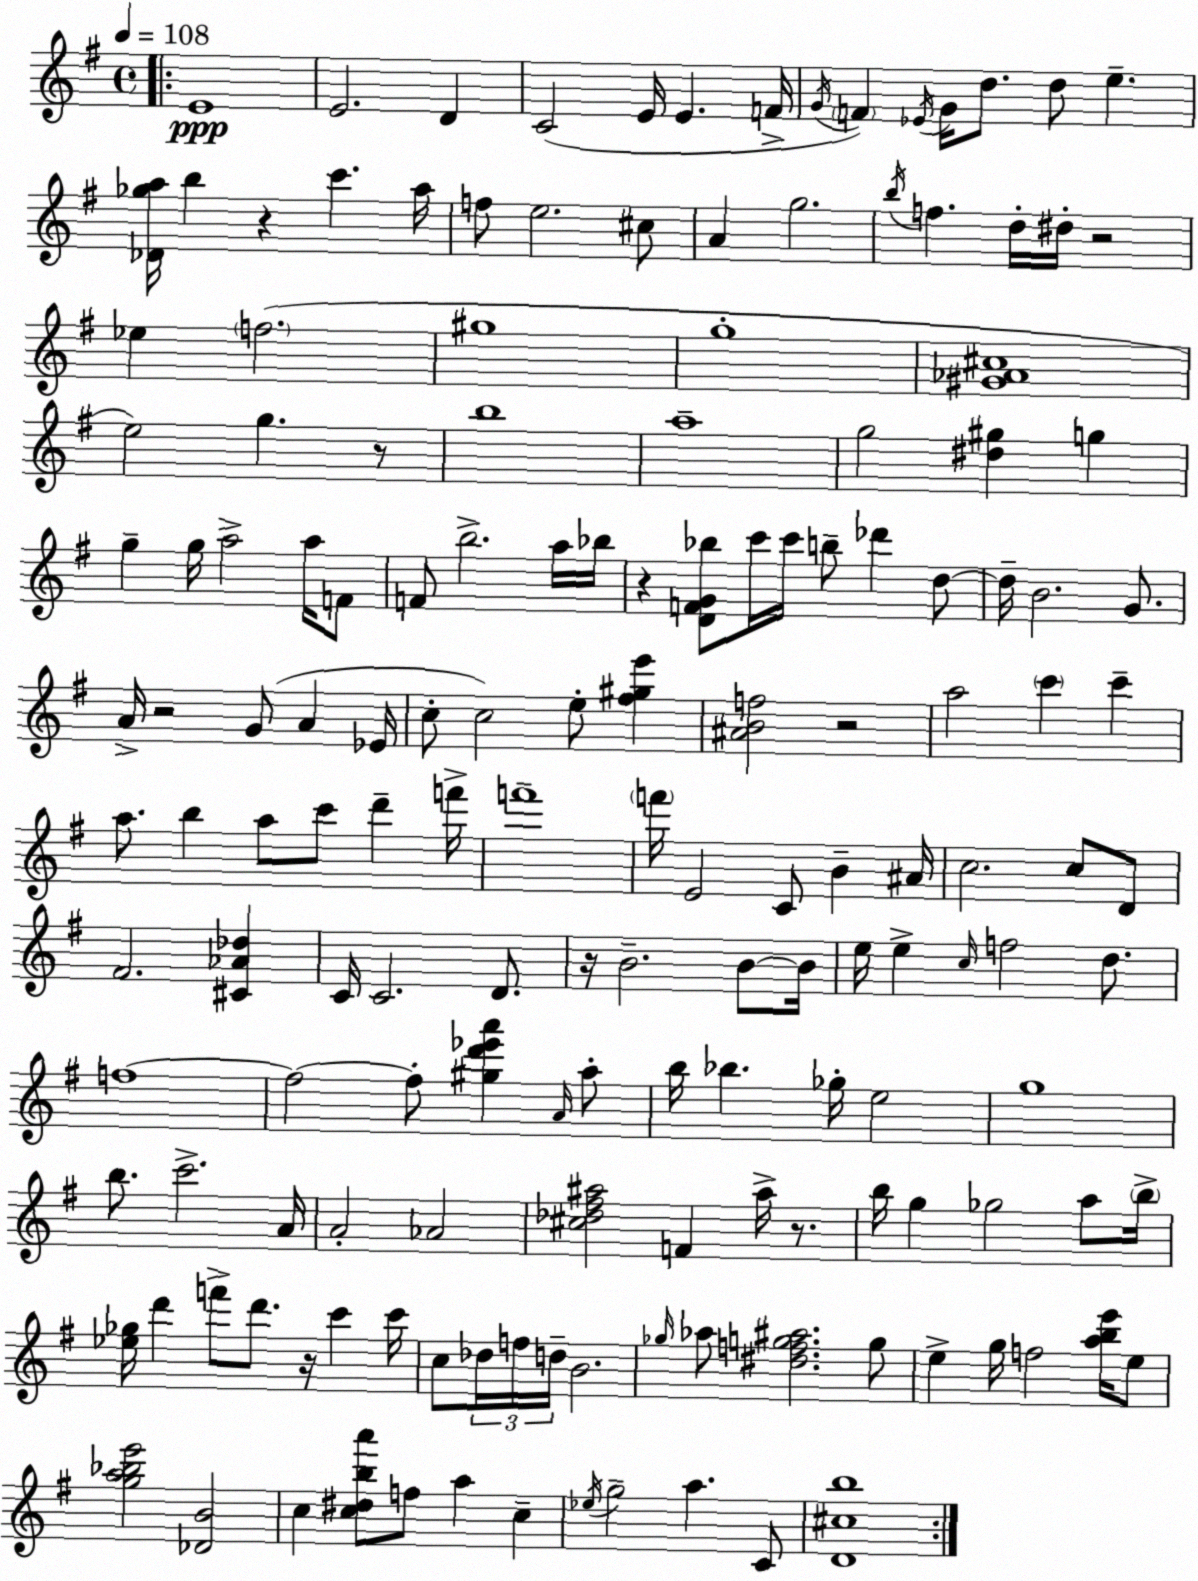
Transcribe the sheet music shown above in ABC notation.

X:1
T:
M:C
L:1/8
Q:1/4=108
K:Em
|: !ppp!E8 | E6 D2 | (C4 E/2 E3 !accent!=F/2 | {/G/2} =F2) {/_E/2} G/2 d3/2 d !tenuto!=e3 |
[_D_ga]/2 b2 z2 c'3 a/2 | =f e6 ^c | A2 g6 | {/b/2} =f3 .d/2 .^d/2 z4 |
_e2 (=f6 | ^g8 | .g8 | [^G_A^c]8 |
e4) g3 z | b8 | !tenuto!a8 | g4 [^d^g]2 =g2 |
!tenuto!g2 g/2 !accent!a4 a/2 =F | =F !accent!b6 a/2 _b/2 | z2 [D=FG_b] c'/2 c'/2 !tenuto!=b _d'2 =d- | !tenuto!d/2 B6 G3/2 |
!accent!A/2 z4 (G A2 _E/2 | .c c4) .e [f^ge']2 | [^AB=f]4 z4 | a4 c'2 !tenuto!c'2 |
a3/2 b2 a c' !tenuto!d'2 !accent!=f'/2 | !tenuto!=f'8 | =f'/2 E4 C !tenuto!B2 ^A/2 | c6 c D |
F6 [^C_A_d]2 | C/2 C6 D3/2 | z/2 !tenuto!B6 B- B/2 | e/2 !accent!e2 {c/2} =f4 d3/2 |
=f8- | =f4- .=f [^gd'_e'a']2 {A/2} .a | b/2 _b3 ._g/2 e4 | g8 |
b3/2 !accent!c'6 A/2 | .A4 _A4 | [^c_df^a]4 =F2 !accent!^a/2 z3/2 | b/2 g2 _g4 a !accent!b/2 |
[_e_g]/2 d'2 !accent!=f' d'3/2 z/2 c'2 c'/2 | c (3_d/2 =f/2 !tenuto!=d/2 B6 | {_g/2} _a [^d=f=g^a]6 =g | !accent!e2 g/2 =f4 [abe']/2 e |
[ga_be']4 [_D=B]4 | c2 [c^dba'] =f a2 !tenuto!c2 | {/_e/2} !tenuto!g4 a3 C | [D^cb]8 :|